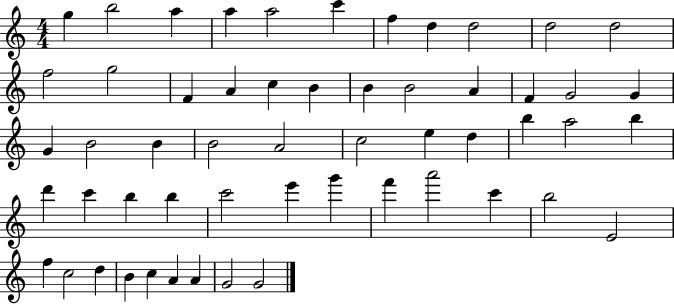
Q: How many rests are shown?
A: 0